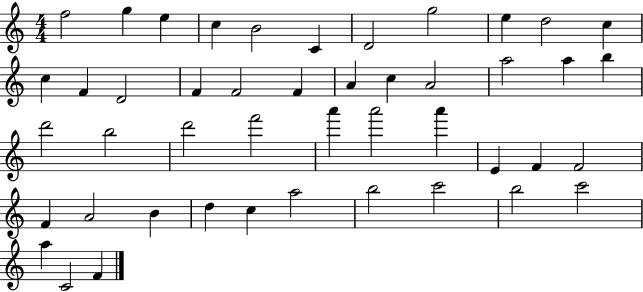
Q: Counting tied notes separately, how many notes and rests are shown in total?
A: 46